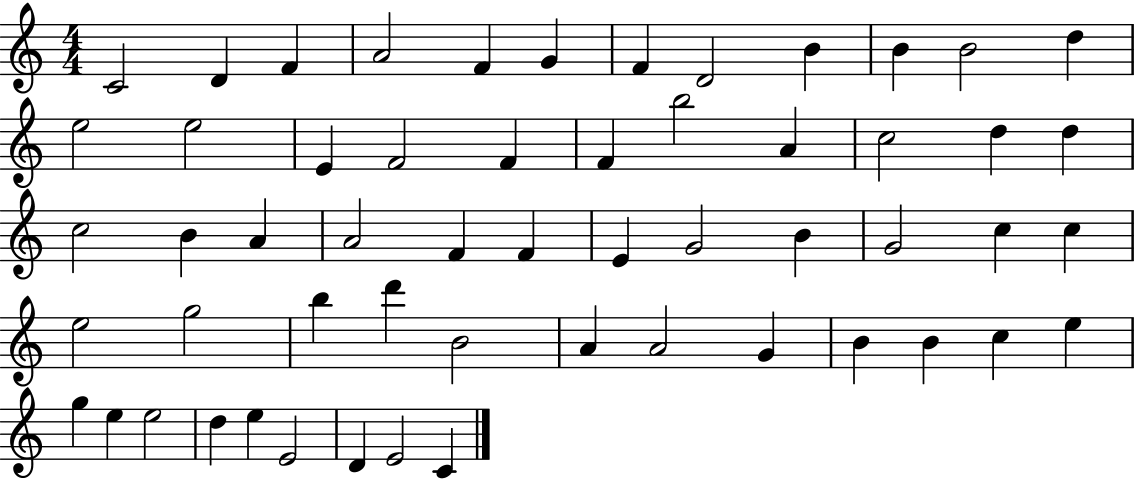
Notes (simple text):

C4/h D4/q F4/q A4/h F4/q G4/q F4/q D4/h B4/q B4/q B4/h D5/q E5/h E5/h E4/q F4/h F4/q F4/q B5/h A4/q C5/h D5/q D5/q C5/h B4/q A4/q A4/h F4/q F4/q E4/q G4/h B4/q G4/h C5/q C5/q E5/h G5/h B5/q D6/q B4/h A4/q A4/h G4/q B4/q B4/q C5/q E5/q G5/q E5/q E5/h D5/q E5/q E4/h D4/q E4/h C4/q